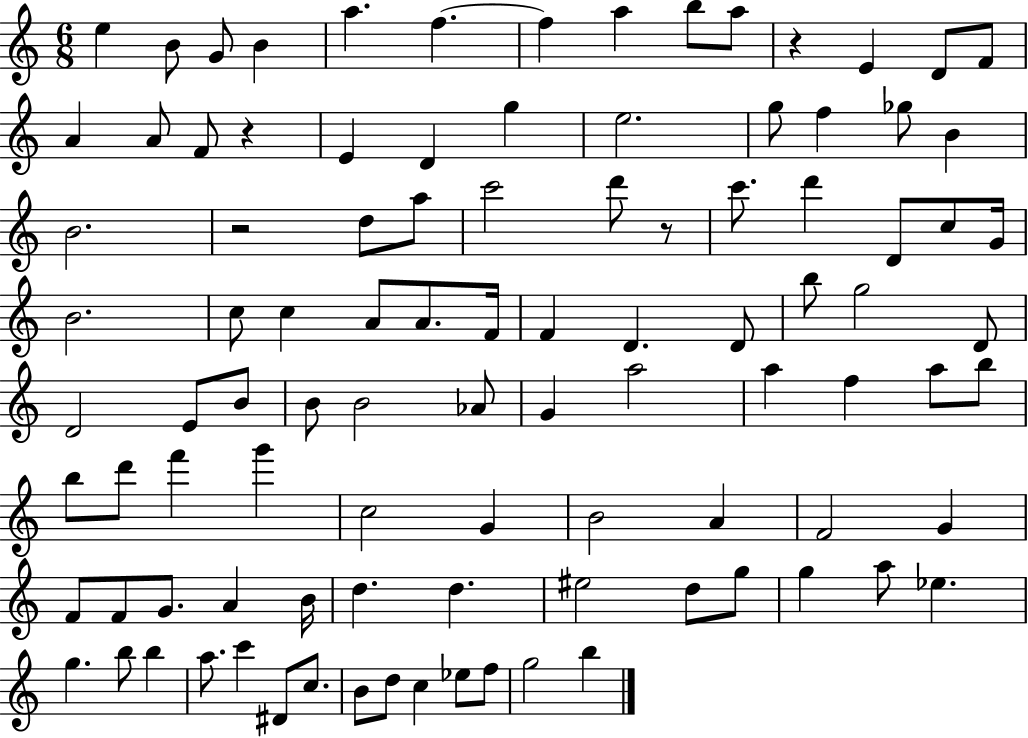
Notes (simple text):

E5/q B4/e G4/e B4/q A5/q. F5/q. F5/q A5/q B5/e A5/e R/q E4/q D4/e F4/e A4/q A4/e F4/e R/q E4/q D4/q G5/q E5/h. G5/e F5/q Gb5/e B4/q B4/h. R/h D5/e A5/e C6/h D6/e R/e C6/e. D6/q D4/e C5/e G4/s B4/h. C5/e C5/q A4/e A4/e. F4/s F4/q D4/q. D4/e B5/e G5/h D4/e D4/h E4/e B4/e B4/e B4/h Ab4/e G4/q A5/h A5/q F5/q A5/e B5/e B5/e D6/e F6/q G6/q C5/h G4/q B4/h A4/q F4/h G4/q F4/e F4/e G4/e. A4/q B4/s D5/q. D5/q. E#5/h D5/e G5/e G5/q A5/e Eb5/q. G5/q. B5/e B5/q A5/e. C6/q D#4/e C5/e. B4/e D5/e C5/q Eb5/e F5/e G5/h B5/q